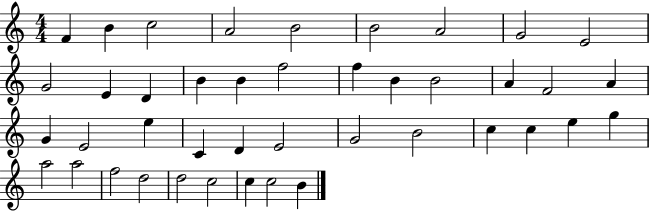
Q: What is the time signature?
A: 4/4